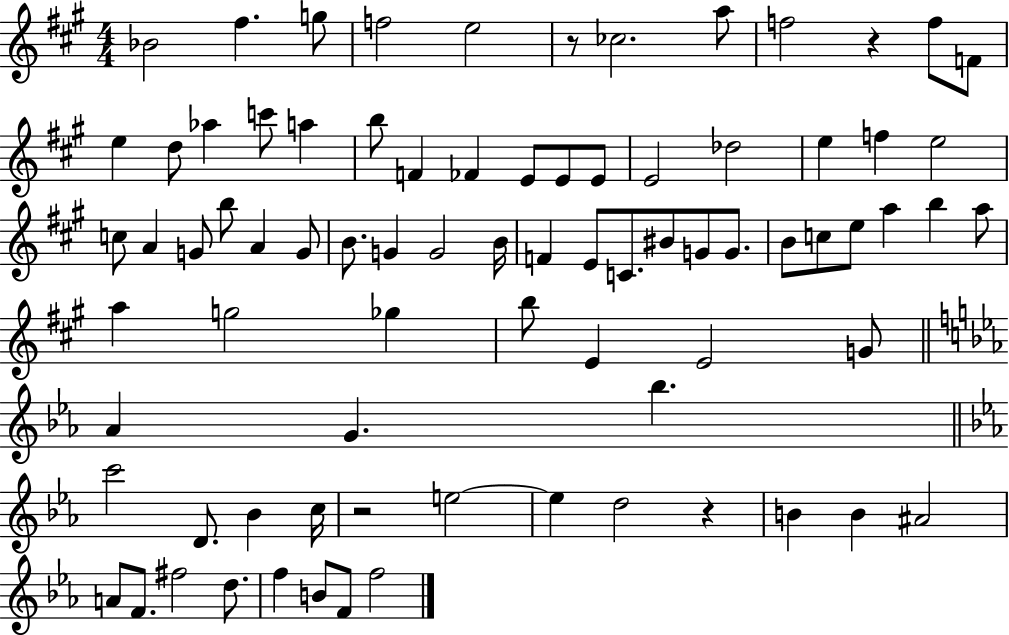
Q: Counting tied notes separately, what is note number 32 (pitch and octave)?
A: G4